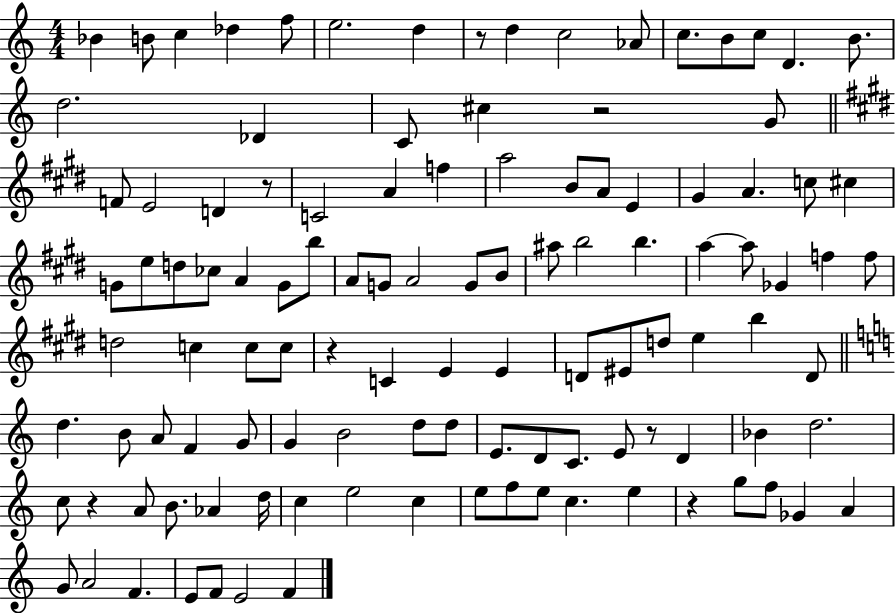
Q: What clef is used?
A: treble